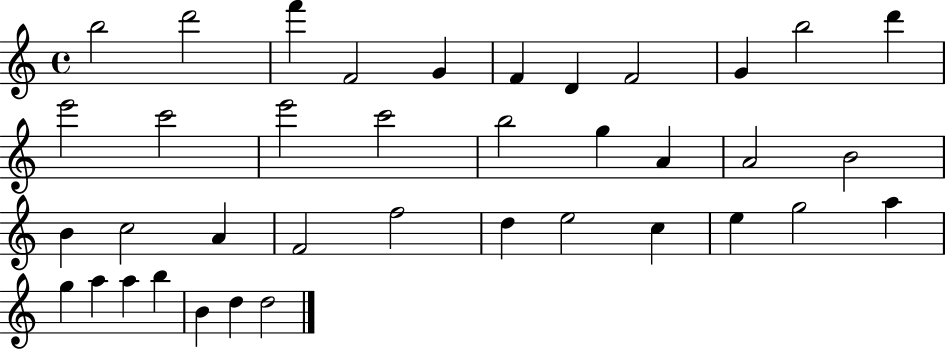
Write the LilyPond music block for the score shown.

{
  \clef treble
  \time 4/4
  \defaultTimeSignature
  \key c \major
  b''2 d'''2 | f'''4 f'2 g'4 | f'4 d'4 f'2 | g'4 b''2 d'''4 | \break e'''2 c'''2 | e'''2 c'''2 | b''2 g''4 a'4 | a'2 b'2 | \break b'4 c''2 a'4 | f'2 f''2 | d''4 e''2 c''4 | e''4 g''2 a''4 | \break g''4 a''4 a''4 b''4 | b'4 d''4 d''2 | \bar "|."
}